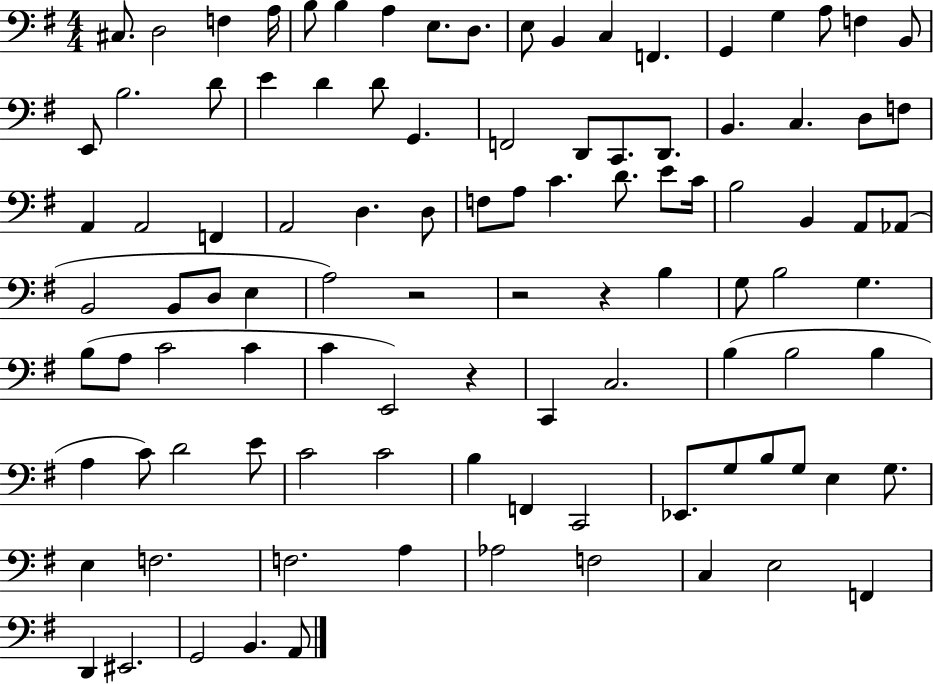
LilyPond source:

{
  \clef bass
  \numericTimeSignature
  \time 4/4
  \key g \major
  cis8. d2 f4 a16 | b8 b4 a4 e8. d8. | e8 b,4 c4 f,4. | g,4 g4 a8 f4 b,8 | \break e,8 b2. d'8 | e'4 d'4 d'8 g,4. | f,2 d,8 c,8. d,8. | b,4. c4. d8 f8 | \break a,4 a,2 f,4 | a,2 d4. d8 | f8 a8 c'4. d'8. e'8 c'16 | b2 b,4 a,8 aes,8( | \break b,2 b,8 d8 e4 | a2) r2 | r2 r4 b4 | g8 b2 g4. | \break b8( a8 c'2 c'4 | c'4 e,2) r4 | c,4 c2. | b4( b2 b4 | \break a4 c'8) d'2 e'8 | c'2 c'2 | b4 f,4 c,2 | ees,8. g8 b8 g8 e4 g8. | \break e4 f2. | f2. a4 | aes2 f2 | c4 e2 f,4 | \break d,4 eis,2. | g,2 b,4. a,8 | \bar "|."
}